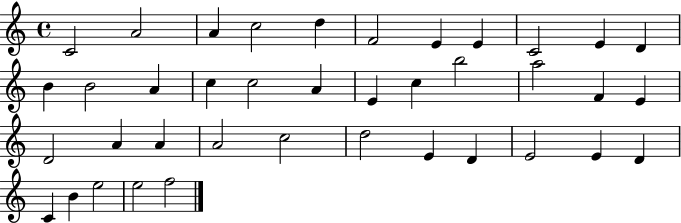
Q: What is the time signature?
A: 4/4